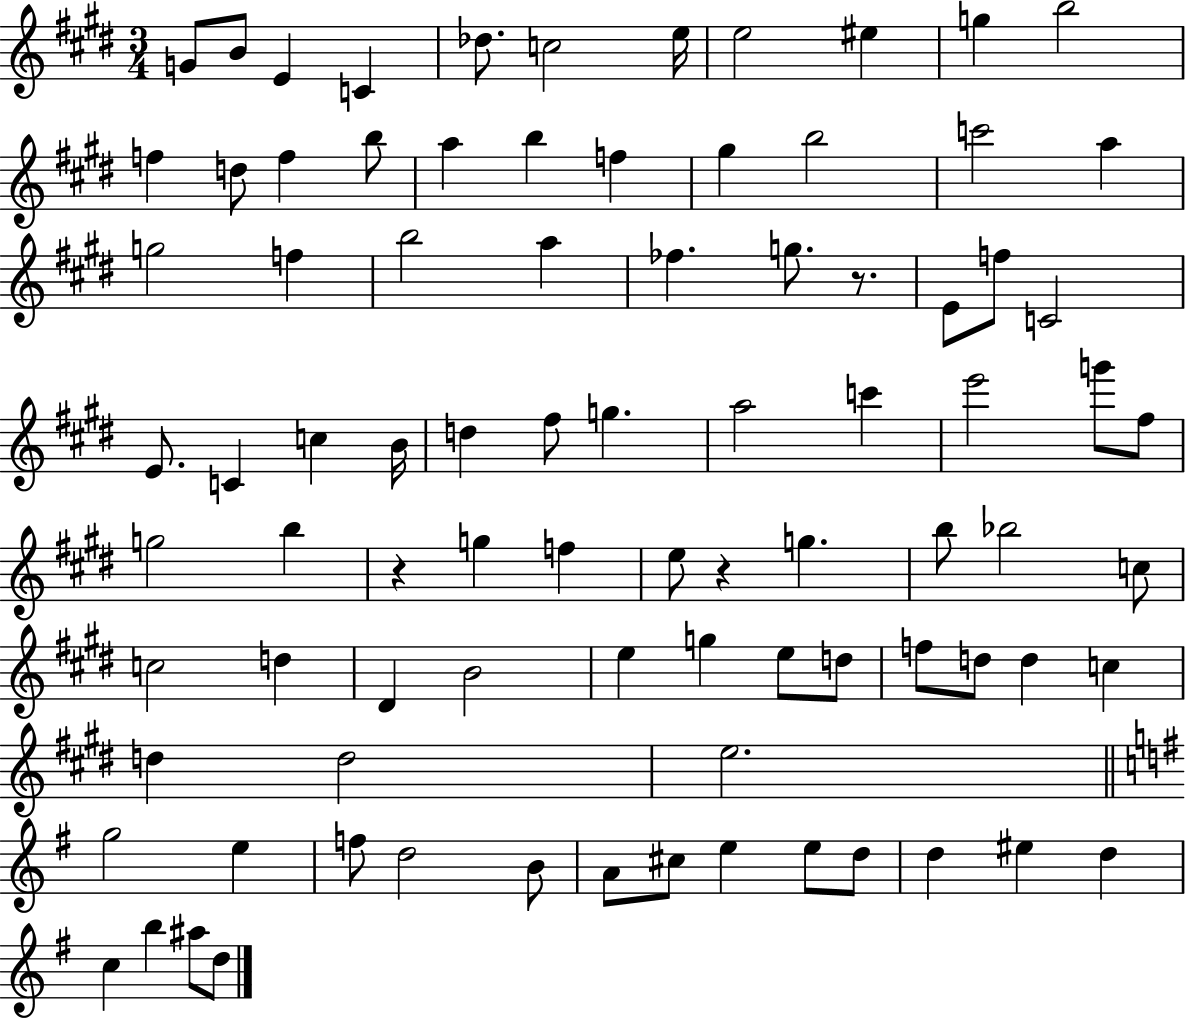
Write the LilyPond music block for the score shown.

{
  \clef treble
  \numericTimeSignature
  \time 3/4
  \key e \major
  g'8 b'8 e'4 c'4 | des''8. c''2 e''16 | e''2 eis''4 | g''4 b''2 | \break f''4 d''8 f''4 b''8 | a''4 b''4 f''4 | gis''4 b''2 | c'''2 a''4 | \break g''2 f''4 | b''2 a''4 | fes''4. g''8. r8. | e'8 f''8 c'2 | \break e'8. c'4 c''4 b'16 | d''4 fis''8 g''4. | a''2 c'''4 | e'''2 g'''8 fis''8 | \break g''2 b''4 | r4 g''4 f''4 | e''8 r4 g''4. | b''8 bes''2 c''8 | \break c''2 d''4 | dis'4 b'2 | e''4 g''4 e''8 d''8 | f''8 d''8 d''4 c''4 | \break d''4 d''2 | e''2. | \bar "||" \break \key g \major g''2 e''4 | f''8 d''2 b'8 | a'8 cis''8 e''4 e''8 d''8 | d''4 eis''4 d''4 | \break c''4 b''4 ais''8 d''8 | \bar "|."
}